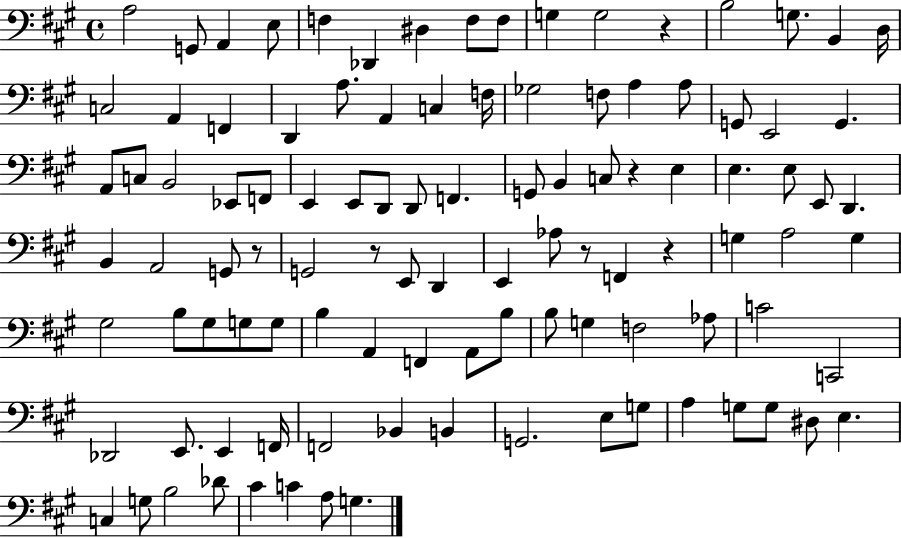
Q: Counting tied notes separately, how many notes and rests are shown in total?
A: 105